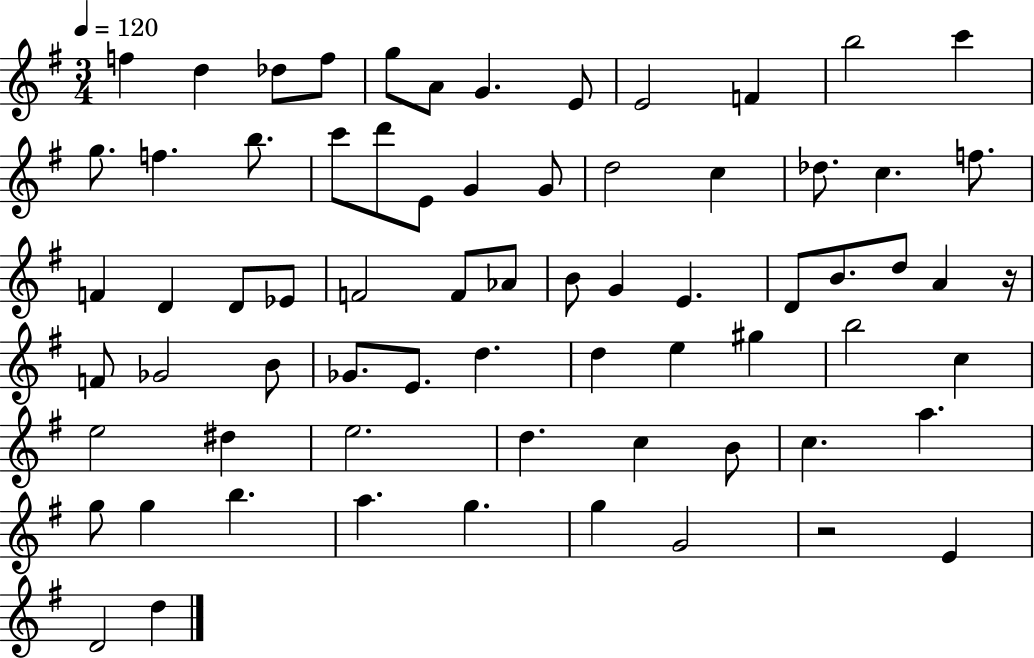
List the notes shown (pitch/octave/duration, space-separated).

F5/q D5/q Db5/e F5/e G5/e A4/e G4/q. E4/e E4/h F4/q B5/h C6/q G5/e. F5/q. B5/e. C6/e D6/e E4/e G4/q G4/e D5/h C5/q Db5/e. C5/q. F5/e. F4/q D4/q D4/e Eb4/e F4/h F4/e Ab4/e B4/e G4/q E4/q. D4/e B4/e. D5/e A4/q R/s F4/e Gb4/h B4/e Gb4/e. E4/e. D5/q. D5/q E5/q G#5/q B5/h C5/q E5/h D#5/q E5/h. D5/q. C5/q B4/e C5/q. A5/q. G5/e G5/q B5/q. A5/q. G5/q. G5/q G4/h R/h E4/q D4/h D5/q